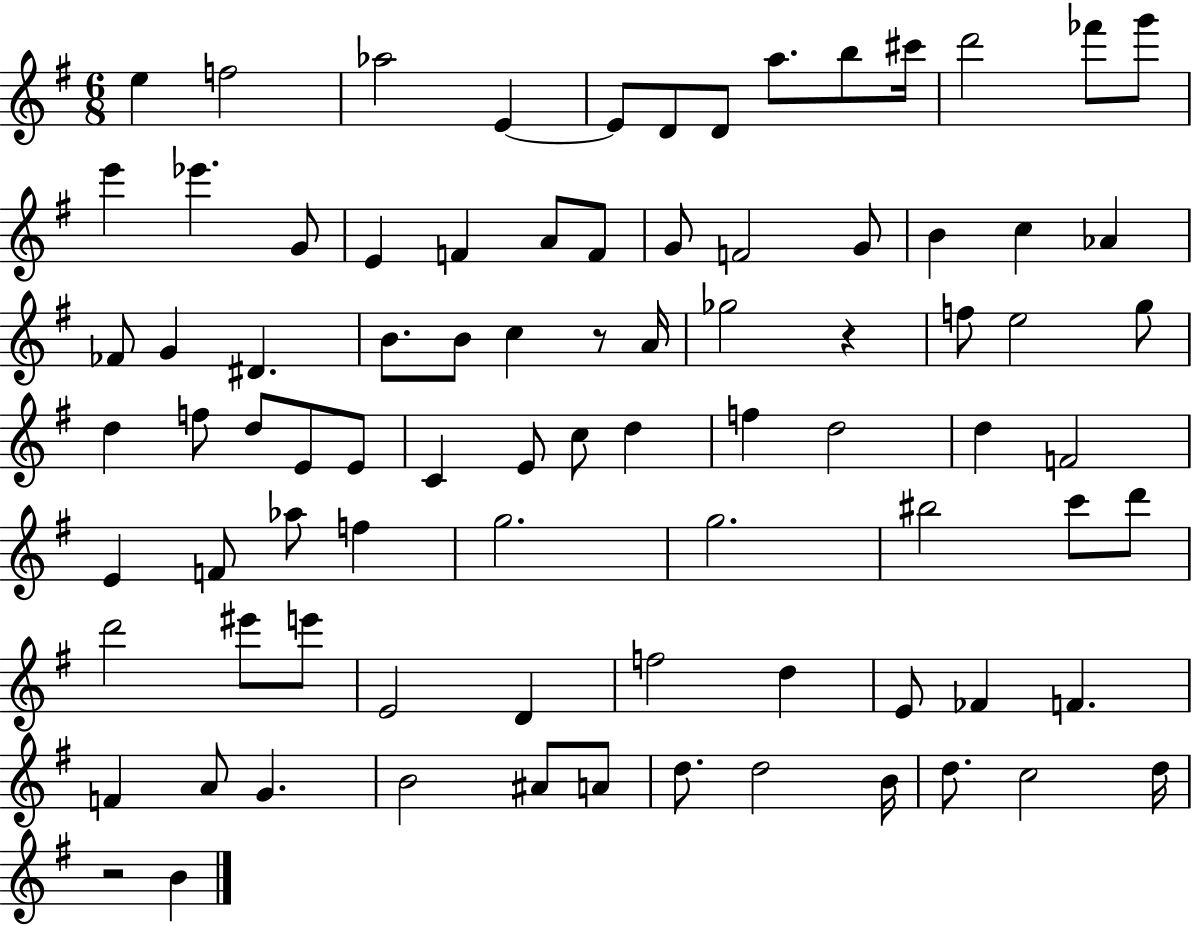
{
  \clef treble
  \numericTimeSignature
  \time 6/8
  \key g \major
  e''4 f''2 | aes''2 e'4~ | e'8 d'8 d'8 a''8. b''8 cis'''16 | d'''2 fes'''8 g'''8 | \break e'''4 ees'''4. g'8 | e'4 f'4 a'8 f'8 | g'8 f'2 g'8 | b'4 c''4 aes'4 | \break fes'8 g'4 dis'4. | b'8. b'8 c''4 r8 a'16 | ges''2 r4 | f''8 e''2 g''8 | \break d''4 f''8 d''8 e'8 e'8 | c'4 e'8 c''8 d''4 | f''4 d''2 | d''4 f'2 | \break e'4 f'8 aes''8 f''4 | g''2. | g''2. | bis''2 c'''8 d'''8 | \break d'''2 eis'''8 e'''8 | e'2 d'4 | f''2 d''4 | e'8 fes'4 f'4. | \break f'4 a'8 g'4. | b'2 ais'8 a'8 | d''8. d''2 b'16 | d''8. c''2 d''16 | \break r2 b'4 | \bar "|."
}